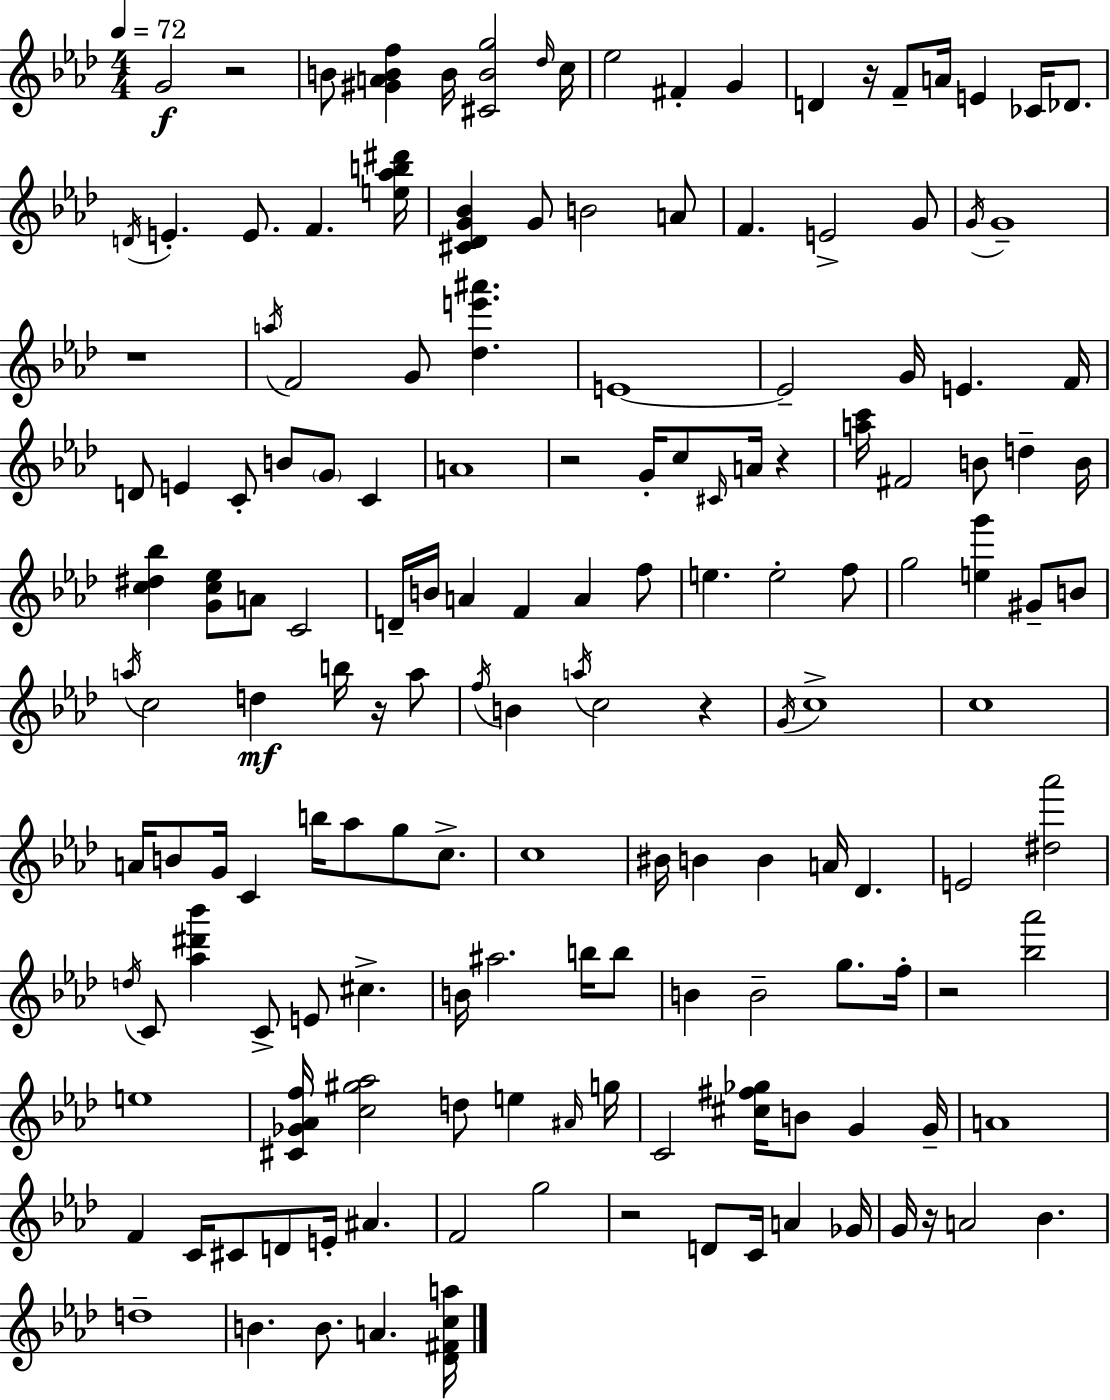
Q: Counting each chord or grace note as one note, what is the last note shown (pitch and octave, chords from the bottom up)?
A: [Db4,F#4,C5,A5]